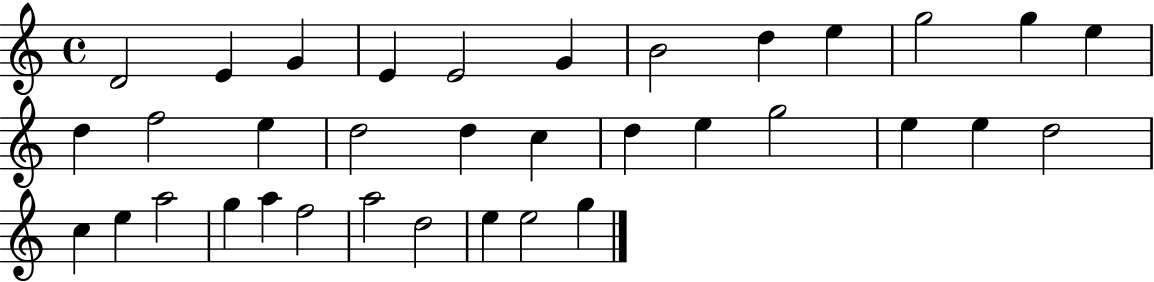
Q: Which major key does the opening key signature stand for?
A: C major